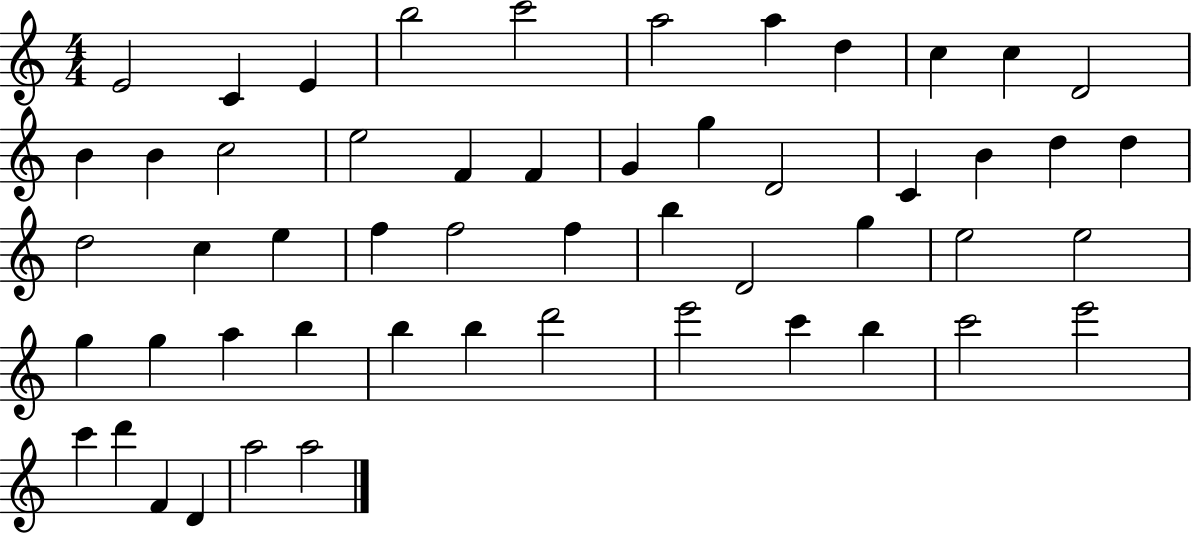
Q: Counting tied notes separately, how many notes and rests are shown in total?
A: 53